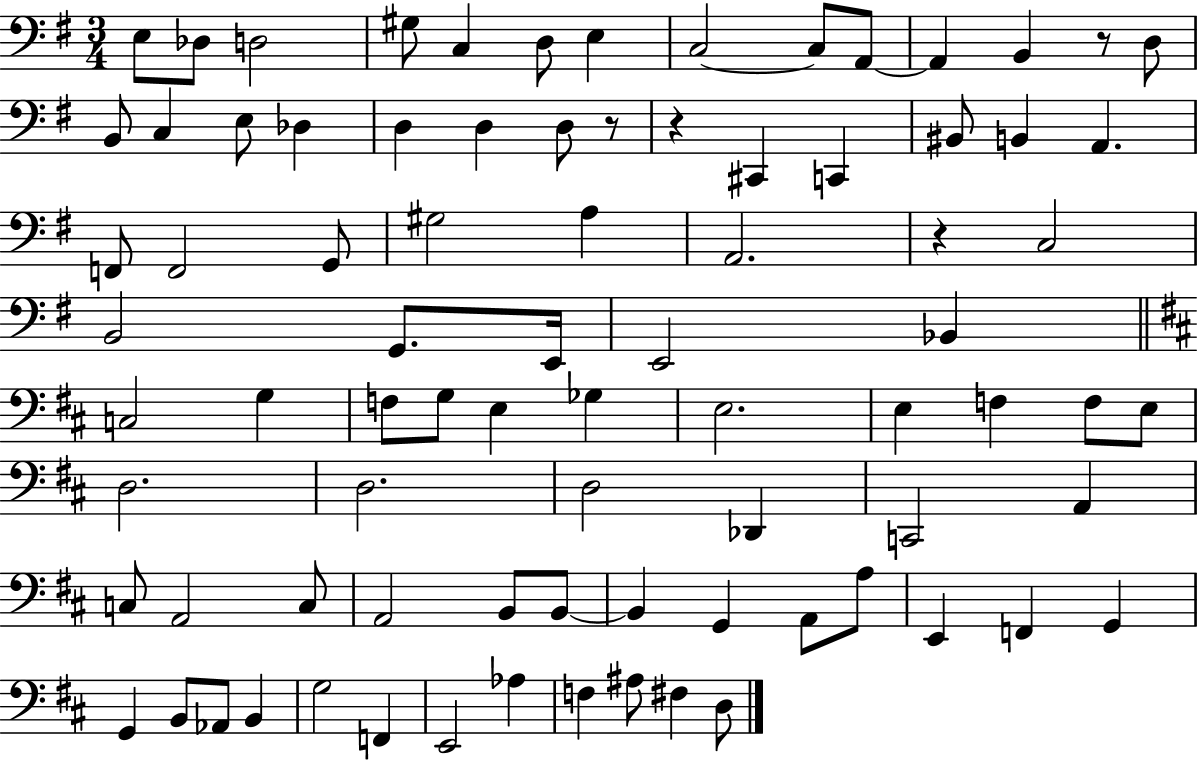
{
  \clef bass
  \numericTimeSignature
  \time 3/4
  \key g \major
  e8 des8 d2 | gis8 c4 d8 e4 | c2~ c8 a,8~ | a,4 b,4 r8 d8 | \break b,8 c4 e8 des4 | d4 d4 d8 r8 | r4 cis,4 c,4 | bis,8 b,4 a,4. | \break f,8 f,2 g,8 | gis2 a4 | a,2. | r4 c2 | \break b,2 g,8. e,16 | e,2 bes,4 | \bar "||" \break \key d \major c2 g4 | f8 g8 e4 ges4 | e2. | e4 f4 f8 e8 | \break d2. | d2. | d2 des,4 | c,2 a,4 | \break c8 a,2 c8 | a,2 b,8 b,8~ | b,4 g,4 a,8 a8 | e,4 f,4 g,4 | \break g,4 b,8 aes,8 b,4 | g2 f,4 | e,2 aes4 | f4 ais8 fis4 d8 | \break \bar "|."
}